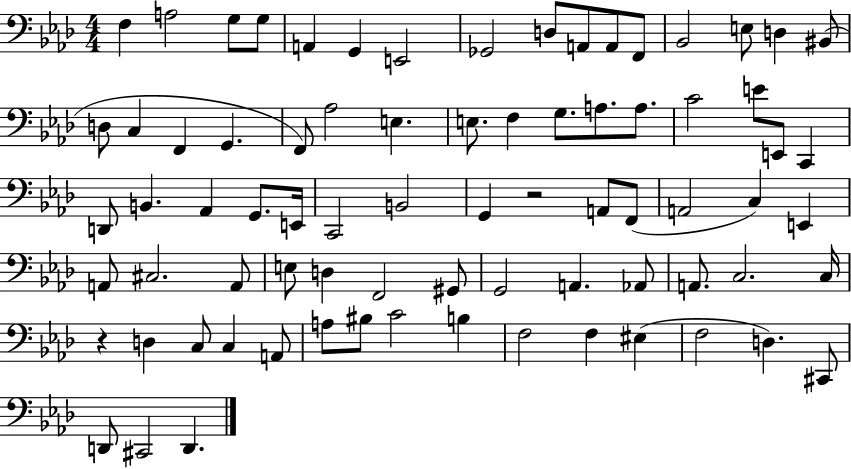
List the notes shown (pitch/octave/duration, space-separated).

F3/q A3/h G3/e G3/e A2/q G2/q E2/h Gb2/h D3/e A2/e A2/e F2/e Bb2/h E3/e D3/q B#2/e D3/e C3/q F2/q G2/q. F2/e Ab3/h E3/q. E3/e. F3/q G3/e. A3/e. A3/e. C4/h E4/e E2/e C2/q D2/e B2/q. Ab2/q G2/e. E2/s C2/h B2/h G2/q R/h A2/e F2/e A2/h C3/q E2/q A2/e C#3/h. A2/e E3/e D3/q F2/h G#2/e G2/h A2/q. Ab2/e A2/e. C3/h. C3/s R/q D3/q C3/e C3/q A2/e A3/e B#3/e C4/h B3/q F3/h F3/q E#3/q F3/h D3/q. C#2/e D2/e C#2/h D2/q.